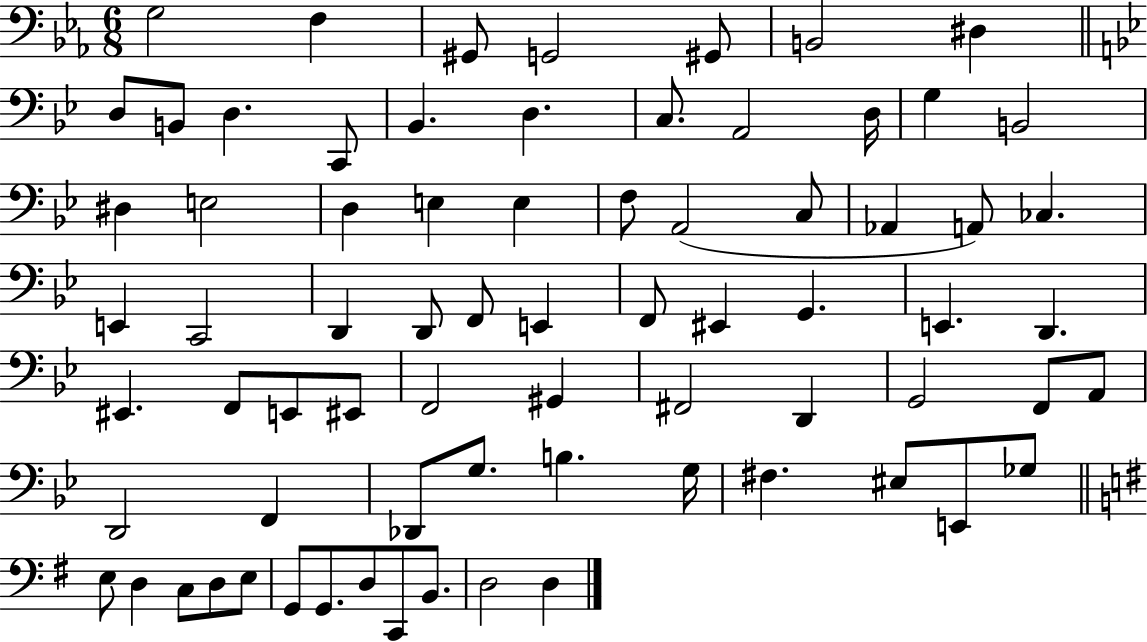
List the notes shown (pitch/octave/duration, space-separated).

G3/h F3/q G#2/e G2/h G#2/e B2/h D#3/q D3/e B2/e D3/q. C2/e Bb2/q. D3/q. C3/e. A2/h D3/s G3/q B2/h D#3/q E3/h D3/q E3/q E3/q F3/e A2/h C3/e Ab2/q A2/e Cb3/q. E2/q C2/h D2/q D2/e F2/e E2/q F2/e E#2/q G2/q. E2/q. D2/q. E#2/q. F2/e E2/e E#2/e F2/h G#2/q F#2/h D2/q G2/h F2/e A2/e D2/h F2/q Db2/e G3/e. B3/q. G3/s F#3/q. E#3/e E2/e Gb3/e E3/e D3/q C3/e D3/e E3/e G2/e G2/e. D3/e C2/e B2/e. D3/h D3/q